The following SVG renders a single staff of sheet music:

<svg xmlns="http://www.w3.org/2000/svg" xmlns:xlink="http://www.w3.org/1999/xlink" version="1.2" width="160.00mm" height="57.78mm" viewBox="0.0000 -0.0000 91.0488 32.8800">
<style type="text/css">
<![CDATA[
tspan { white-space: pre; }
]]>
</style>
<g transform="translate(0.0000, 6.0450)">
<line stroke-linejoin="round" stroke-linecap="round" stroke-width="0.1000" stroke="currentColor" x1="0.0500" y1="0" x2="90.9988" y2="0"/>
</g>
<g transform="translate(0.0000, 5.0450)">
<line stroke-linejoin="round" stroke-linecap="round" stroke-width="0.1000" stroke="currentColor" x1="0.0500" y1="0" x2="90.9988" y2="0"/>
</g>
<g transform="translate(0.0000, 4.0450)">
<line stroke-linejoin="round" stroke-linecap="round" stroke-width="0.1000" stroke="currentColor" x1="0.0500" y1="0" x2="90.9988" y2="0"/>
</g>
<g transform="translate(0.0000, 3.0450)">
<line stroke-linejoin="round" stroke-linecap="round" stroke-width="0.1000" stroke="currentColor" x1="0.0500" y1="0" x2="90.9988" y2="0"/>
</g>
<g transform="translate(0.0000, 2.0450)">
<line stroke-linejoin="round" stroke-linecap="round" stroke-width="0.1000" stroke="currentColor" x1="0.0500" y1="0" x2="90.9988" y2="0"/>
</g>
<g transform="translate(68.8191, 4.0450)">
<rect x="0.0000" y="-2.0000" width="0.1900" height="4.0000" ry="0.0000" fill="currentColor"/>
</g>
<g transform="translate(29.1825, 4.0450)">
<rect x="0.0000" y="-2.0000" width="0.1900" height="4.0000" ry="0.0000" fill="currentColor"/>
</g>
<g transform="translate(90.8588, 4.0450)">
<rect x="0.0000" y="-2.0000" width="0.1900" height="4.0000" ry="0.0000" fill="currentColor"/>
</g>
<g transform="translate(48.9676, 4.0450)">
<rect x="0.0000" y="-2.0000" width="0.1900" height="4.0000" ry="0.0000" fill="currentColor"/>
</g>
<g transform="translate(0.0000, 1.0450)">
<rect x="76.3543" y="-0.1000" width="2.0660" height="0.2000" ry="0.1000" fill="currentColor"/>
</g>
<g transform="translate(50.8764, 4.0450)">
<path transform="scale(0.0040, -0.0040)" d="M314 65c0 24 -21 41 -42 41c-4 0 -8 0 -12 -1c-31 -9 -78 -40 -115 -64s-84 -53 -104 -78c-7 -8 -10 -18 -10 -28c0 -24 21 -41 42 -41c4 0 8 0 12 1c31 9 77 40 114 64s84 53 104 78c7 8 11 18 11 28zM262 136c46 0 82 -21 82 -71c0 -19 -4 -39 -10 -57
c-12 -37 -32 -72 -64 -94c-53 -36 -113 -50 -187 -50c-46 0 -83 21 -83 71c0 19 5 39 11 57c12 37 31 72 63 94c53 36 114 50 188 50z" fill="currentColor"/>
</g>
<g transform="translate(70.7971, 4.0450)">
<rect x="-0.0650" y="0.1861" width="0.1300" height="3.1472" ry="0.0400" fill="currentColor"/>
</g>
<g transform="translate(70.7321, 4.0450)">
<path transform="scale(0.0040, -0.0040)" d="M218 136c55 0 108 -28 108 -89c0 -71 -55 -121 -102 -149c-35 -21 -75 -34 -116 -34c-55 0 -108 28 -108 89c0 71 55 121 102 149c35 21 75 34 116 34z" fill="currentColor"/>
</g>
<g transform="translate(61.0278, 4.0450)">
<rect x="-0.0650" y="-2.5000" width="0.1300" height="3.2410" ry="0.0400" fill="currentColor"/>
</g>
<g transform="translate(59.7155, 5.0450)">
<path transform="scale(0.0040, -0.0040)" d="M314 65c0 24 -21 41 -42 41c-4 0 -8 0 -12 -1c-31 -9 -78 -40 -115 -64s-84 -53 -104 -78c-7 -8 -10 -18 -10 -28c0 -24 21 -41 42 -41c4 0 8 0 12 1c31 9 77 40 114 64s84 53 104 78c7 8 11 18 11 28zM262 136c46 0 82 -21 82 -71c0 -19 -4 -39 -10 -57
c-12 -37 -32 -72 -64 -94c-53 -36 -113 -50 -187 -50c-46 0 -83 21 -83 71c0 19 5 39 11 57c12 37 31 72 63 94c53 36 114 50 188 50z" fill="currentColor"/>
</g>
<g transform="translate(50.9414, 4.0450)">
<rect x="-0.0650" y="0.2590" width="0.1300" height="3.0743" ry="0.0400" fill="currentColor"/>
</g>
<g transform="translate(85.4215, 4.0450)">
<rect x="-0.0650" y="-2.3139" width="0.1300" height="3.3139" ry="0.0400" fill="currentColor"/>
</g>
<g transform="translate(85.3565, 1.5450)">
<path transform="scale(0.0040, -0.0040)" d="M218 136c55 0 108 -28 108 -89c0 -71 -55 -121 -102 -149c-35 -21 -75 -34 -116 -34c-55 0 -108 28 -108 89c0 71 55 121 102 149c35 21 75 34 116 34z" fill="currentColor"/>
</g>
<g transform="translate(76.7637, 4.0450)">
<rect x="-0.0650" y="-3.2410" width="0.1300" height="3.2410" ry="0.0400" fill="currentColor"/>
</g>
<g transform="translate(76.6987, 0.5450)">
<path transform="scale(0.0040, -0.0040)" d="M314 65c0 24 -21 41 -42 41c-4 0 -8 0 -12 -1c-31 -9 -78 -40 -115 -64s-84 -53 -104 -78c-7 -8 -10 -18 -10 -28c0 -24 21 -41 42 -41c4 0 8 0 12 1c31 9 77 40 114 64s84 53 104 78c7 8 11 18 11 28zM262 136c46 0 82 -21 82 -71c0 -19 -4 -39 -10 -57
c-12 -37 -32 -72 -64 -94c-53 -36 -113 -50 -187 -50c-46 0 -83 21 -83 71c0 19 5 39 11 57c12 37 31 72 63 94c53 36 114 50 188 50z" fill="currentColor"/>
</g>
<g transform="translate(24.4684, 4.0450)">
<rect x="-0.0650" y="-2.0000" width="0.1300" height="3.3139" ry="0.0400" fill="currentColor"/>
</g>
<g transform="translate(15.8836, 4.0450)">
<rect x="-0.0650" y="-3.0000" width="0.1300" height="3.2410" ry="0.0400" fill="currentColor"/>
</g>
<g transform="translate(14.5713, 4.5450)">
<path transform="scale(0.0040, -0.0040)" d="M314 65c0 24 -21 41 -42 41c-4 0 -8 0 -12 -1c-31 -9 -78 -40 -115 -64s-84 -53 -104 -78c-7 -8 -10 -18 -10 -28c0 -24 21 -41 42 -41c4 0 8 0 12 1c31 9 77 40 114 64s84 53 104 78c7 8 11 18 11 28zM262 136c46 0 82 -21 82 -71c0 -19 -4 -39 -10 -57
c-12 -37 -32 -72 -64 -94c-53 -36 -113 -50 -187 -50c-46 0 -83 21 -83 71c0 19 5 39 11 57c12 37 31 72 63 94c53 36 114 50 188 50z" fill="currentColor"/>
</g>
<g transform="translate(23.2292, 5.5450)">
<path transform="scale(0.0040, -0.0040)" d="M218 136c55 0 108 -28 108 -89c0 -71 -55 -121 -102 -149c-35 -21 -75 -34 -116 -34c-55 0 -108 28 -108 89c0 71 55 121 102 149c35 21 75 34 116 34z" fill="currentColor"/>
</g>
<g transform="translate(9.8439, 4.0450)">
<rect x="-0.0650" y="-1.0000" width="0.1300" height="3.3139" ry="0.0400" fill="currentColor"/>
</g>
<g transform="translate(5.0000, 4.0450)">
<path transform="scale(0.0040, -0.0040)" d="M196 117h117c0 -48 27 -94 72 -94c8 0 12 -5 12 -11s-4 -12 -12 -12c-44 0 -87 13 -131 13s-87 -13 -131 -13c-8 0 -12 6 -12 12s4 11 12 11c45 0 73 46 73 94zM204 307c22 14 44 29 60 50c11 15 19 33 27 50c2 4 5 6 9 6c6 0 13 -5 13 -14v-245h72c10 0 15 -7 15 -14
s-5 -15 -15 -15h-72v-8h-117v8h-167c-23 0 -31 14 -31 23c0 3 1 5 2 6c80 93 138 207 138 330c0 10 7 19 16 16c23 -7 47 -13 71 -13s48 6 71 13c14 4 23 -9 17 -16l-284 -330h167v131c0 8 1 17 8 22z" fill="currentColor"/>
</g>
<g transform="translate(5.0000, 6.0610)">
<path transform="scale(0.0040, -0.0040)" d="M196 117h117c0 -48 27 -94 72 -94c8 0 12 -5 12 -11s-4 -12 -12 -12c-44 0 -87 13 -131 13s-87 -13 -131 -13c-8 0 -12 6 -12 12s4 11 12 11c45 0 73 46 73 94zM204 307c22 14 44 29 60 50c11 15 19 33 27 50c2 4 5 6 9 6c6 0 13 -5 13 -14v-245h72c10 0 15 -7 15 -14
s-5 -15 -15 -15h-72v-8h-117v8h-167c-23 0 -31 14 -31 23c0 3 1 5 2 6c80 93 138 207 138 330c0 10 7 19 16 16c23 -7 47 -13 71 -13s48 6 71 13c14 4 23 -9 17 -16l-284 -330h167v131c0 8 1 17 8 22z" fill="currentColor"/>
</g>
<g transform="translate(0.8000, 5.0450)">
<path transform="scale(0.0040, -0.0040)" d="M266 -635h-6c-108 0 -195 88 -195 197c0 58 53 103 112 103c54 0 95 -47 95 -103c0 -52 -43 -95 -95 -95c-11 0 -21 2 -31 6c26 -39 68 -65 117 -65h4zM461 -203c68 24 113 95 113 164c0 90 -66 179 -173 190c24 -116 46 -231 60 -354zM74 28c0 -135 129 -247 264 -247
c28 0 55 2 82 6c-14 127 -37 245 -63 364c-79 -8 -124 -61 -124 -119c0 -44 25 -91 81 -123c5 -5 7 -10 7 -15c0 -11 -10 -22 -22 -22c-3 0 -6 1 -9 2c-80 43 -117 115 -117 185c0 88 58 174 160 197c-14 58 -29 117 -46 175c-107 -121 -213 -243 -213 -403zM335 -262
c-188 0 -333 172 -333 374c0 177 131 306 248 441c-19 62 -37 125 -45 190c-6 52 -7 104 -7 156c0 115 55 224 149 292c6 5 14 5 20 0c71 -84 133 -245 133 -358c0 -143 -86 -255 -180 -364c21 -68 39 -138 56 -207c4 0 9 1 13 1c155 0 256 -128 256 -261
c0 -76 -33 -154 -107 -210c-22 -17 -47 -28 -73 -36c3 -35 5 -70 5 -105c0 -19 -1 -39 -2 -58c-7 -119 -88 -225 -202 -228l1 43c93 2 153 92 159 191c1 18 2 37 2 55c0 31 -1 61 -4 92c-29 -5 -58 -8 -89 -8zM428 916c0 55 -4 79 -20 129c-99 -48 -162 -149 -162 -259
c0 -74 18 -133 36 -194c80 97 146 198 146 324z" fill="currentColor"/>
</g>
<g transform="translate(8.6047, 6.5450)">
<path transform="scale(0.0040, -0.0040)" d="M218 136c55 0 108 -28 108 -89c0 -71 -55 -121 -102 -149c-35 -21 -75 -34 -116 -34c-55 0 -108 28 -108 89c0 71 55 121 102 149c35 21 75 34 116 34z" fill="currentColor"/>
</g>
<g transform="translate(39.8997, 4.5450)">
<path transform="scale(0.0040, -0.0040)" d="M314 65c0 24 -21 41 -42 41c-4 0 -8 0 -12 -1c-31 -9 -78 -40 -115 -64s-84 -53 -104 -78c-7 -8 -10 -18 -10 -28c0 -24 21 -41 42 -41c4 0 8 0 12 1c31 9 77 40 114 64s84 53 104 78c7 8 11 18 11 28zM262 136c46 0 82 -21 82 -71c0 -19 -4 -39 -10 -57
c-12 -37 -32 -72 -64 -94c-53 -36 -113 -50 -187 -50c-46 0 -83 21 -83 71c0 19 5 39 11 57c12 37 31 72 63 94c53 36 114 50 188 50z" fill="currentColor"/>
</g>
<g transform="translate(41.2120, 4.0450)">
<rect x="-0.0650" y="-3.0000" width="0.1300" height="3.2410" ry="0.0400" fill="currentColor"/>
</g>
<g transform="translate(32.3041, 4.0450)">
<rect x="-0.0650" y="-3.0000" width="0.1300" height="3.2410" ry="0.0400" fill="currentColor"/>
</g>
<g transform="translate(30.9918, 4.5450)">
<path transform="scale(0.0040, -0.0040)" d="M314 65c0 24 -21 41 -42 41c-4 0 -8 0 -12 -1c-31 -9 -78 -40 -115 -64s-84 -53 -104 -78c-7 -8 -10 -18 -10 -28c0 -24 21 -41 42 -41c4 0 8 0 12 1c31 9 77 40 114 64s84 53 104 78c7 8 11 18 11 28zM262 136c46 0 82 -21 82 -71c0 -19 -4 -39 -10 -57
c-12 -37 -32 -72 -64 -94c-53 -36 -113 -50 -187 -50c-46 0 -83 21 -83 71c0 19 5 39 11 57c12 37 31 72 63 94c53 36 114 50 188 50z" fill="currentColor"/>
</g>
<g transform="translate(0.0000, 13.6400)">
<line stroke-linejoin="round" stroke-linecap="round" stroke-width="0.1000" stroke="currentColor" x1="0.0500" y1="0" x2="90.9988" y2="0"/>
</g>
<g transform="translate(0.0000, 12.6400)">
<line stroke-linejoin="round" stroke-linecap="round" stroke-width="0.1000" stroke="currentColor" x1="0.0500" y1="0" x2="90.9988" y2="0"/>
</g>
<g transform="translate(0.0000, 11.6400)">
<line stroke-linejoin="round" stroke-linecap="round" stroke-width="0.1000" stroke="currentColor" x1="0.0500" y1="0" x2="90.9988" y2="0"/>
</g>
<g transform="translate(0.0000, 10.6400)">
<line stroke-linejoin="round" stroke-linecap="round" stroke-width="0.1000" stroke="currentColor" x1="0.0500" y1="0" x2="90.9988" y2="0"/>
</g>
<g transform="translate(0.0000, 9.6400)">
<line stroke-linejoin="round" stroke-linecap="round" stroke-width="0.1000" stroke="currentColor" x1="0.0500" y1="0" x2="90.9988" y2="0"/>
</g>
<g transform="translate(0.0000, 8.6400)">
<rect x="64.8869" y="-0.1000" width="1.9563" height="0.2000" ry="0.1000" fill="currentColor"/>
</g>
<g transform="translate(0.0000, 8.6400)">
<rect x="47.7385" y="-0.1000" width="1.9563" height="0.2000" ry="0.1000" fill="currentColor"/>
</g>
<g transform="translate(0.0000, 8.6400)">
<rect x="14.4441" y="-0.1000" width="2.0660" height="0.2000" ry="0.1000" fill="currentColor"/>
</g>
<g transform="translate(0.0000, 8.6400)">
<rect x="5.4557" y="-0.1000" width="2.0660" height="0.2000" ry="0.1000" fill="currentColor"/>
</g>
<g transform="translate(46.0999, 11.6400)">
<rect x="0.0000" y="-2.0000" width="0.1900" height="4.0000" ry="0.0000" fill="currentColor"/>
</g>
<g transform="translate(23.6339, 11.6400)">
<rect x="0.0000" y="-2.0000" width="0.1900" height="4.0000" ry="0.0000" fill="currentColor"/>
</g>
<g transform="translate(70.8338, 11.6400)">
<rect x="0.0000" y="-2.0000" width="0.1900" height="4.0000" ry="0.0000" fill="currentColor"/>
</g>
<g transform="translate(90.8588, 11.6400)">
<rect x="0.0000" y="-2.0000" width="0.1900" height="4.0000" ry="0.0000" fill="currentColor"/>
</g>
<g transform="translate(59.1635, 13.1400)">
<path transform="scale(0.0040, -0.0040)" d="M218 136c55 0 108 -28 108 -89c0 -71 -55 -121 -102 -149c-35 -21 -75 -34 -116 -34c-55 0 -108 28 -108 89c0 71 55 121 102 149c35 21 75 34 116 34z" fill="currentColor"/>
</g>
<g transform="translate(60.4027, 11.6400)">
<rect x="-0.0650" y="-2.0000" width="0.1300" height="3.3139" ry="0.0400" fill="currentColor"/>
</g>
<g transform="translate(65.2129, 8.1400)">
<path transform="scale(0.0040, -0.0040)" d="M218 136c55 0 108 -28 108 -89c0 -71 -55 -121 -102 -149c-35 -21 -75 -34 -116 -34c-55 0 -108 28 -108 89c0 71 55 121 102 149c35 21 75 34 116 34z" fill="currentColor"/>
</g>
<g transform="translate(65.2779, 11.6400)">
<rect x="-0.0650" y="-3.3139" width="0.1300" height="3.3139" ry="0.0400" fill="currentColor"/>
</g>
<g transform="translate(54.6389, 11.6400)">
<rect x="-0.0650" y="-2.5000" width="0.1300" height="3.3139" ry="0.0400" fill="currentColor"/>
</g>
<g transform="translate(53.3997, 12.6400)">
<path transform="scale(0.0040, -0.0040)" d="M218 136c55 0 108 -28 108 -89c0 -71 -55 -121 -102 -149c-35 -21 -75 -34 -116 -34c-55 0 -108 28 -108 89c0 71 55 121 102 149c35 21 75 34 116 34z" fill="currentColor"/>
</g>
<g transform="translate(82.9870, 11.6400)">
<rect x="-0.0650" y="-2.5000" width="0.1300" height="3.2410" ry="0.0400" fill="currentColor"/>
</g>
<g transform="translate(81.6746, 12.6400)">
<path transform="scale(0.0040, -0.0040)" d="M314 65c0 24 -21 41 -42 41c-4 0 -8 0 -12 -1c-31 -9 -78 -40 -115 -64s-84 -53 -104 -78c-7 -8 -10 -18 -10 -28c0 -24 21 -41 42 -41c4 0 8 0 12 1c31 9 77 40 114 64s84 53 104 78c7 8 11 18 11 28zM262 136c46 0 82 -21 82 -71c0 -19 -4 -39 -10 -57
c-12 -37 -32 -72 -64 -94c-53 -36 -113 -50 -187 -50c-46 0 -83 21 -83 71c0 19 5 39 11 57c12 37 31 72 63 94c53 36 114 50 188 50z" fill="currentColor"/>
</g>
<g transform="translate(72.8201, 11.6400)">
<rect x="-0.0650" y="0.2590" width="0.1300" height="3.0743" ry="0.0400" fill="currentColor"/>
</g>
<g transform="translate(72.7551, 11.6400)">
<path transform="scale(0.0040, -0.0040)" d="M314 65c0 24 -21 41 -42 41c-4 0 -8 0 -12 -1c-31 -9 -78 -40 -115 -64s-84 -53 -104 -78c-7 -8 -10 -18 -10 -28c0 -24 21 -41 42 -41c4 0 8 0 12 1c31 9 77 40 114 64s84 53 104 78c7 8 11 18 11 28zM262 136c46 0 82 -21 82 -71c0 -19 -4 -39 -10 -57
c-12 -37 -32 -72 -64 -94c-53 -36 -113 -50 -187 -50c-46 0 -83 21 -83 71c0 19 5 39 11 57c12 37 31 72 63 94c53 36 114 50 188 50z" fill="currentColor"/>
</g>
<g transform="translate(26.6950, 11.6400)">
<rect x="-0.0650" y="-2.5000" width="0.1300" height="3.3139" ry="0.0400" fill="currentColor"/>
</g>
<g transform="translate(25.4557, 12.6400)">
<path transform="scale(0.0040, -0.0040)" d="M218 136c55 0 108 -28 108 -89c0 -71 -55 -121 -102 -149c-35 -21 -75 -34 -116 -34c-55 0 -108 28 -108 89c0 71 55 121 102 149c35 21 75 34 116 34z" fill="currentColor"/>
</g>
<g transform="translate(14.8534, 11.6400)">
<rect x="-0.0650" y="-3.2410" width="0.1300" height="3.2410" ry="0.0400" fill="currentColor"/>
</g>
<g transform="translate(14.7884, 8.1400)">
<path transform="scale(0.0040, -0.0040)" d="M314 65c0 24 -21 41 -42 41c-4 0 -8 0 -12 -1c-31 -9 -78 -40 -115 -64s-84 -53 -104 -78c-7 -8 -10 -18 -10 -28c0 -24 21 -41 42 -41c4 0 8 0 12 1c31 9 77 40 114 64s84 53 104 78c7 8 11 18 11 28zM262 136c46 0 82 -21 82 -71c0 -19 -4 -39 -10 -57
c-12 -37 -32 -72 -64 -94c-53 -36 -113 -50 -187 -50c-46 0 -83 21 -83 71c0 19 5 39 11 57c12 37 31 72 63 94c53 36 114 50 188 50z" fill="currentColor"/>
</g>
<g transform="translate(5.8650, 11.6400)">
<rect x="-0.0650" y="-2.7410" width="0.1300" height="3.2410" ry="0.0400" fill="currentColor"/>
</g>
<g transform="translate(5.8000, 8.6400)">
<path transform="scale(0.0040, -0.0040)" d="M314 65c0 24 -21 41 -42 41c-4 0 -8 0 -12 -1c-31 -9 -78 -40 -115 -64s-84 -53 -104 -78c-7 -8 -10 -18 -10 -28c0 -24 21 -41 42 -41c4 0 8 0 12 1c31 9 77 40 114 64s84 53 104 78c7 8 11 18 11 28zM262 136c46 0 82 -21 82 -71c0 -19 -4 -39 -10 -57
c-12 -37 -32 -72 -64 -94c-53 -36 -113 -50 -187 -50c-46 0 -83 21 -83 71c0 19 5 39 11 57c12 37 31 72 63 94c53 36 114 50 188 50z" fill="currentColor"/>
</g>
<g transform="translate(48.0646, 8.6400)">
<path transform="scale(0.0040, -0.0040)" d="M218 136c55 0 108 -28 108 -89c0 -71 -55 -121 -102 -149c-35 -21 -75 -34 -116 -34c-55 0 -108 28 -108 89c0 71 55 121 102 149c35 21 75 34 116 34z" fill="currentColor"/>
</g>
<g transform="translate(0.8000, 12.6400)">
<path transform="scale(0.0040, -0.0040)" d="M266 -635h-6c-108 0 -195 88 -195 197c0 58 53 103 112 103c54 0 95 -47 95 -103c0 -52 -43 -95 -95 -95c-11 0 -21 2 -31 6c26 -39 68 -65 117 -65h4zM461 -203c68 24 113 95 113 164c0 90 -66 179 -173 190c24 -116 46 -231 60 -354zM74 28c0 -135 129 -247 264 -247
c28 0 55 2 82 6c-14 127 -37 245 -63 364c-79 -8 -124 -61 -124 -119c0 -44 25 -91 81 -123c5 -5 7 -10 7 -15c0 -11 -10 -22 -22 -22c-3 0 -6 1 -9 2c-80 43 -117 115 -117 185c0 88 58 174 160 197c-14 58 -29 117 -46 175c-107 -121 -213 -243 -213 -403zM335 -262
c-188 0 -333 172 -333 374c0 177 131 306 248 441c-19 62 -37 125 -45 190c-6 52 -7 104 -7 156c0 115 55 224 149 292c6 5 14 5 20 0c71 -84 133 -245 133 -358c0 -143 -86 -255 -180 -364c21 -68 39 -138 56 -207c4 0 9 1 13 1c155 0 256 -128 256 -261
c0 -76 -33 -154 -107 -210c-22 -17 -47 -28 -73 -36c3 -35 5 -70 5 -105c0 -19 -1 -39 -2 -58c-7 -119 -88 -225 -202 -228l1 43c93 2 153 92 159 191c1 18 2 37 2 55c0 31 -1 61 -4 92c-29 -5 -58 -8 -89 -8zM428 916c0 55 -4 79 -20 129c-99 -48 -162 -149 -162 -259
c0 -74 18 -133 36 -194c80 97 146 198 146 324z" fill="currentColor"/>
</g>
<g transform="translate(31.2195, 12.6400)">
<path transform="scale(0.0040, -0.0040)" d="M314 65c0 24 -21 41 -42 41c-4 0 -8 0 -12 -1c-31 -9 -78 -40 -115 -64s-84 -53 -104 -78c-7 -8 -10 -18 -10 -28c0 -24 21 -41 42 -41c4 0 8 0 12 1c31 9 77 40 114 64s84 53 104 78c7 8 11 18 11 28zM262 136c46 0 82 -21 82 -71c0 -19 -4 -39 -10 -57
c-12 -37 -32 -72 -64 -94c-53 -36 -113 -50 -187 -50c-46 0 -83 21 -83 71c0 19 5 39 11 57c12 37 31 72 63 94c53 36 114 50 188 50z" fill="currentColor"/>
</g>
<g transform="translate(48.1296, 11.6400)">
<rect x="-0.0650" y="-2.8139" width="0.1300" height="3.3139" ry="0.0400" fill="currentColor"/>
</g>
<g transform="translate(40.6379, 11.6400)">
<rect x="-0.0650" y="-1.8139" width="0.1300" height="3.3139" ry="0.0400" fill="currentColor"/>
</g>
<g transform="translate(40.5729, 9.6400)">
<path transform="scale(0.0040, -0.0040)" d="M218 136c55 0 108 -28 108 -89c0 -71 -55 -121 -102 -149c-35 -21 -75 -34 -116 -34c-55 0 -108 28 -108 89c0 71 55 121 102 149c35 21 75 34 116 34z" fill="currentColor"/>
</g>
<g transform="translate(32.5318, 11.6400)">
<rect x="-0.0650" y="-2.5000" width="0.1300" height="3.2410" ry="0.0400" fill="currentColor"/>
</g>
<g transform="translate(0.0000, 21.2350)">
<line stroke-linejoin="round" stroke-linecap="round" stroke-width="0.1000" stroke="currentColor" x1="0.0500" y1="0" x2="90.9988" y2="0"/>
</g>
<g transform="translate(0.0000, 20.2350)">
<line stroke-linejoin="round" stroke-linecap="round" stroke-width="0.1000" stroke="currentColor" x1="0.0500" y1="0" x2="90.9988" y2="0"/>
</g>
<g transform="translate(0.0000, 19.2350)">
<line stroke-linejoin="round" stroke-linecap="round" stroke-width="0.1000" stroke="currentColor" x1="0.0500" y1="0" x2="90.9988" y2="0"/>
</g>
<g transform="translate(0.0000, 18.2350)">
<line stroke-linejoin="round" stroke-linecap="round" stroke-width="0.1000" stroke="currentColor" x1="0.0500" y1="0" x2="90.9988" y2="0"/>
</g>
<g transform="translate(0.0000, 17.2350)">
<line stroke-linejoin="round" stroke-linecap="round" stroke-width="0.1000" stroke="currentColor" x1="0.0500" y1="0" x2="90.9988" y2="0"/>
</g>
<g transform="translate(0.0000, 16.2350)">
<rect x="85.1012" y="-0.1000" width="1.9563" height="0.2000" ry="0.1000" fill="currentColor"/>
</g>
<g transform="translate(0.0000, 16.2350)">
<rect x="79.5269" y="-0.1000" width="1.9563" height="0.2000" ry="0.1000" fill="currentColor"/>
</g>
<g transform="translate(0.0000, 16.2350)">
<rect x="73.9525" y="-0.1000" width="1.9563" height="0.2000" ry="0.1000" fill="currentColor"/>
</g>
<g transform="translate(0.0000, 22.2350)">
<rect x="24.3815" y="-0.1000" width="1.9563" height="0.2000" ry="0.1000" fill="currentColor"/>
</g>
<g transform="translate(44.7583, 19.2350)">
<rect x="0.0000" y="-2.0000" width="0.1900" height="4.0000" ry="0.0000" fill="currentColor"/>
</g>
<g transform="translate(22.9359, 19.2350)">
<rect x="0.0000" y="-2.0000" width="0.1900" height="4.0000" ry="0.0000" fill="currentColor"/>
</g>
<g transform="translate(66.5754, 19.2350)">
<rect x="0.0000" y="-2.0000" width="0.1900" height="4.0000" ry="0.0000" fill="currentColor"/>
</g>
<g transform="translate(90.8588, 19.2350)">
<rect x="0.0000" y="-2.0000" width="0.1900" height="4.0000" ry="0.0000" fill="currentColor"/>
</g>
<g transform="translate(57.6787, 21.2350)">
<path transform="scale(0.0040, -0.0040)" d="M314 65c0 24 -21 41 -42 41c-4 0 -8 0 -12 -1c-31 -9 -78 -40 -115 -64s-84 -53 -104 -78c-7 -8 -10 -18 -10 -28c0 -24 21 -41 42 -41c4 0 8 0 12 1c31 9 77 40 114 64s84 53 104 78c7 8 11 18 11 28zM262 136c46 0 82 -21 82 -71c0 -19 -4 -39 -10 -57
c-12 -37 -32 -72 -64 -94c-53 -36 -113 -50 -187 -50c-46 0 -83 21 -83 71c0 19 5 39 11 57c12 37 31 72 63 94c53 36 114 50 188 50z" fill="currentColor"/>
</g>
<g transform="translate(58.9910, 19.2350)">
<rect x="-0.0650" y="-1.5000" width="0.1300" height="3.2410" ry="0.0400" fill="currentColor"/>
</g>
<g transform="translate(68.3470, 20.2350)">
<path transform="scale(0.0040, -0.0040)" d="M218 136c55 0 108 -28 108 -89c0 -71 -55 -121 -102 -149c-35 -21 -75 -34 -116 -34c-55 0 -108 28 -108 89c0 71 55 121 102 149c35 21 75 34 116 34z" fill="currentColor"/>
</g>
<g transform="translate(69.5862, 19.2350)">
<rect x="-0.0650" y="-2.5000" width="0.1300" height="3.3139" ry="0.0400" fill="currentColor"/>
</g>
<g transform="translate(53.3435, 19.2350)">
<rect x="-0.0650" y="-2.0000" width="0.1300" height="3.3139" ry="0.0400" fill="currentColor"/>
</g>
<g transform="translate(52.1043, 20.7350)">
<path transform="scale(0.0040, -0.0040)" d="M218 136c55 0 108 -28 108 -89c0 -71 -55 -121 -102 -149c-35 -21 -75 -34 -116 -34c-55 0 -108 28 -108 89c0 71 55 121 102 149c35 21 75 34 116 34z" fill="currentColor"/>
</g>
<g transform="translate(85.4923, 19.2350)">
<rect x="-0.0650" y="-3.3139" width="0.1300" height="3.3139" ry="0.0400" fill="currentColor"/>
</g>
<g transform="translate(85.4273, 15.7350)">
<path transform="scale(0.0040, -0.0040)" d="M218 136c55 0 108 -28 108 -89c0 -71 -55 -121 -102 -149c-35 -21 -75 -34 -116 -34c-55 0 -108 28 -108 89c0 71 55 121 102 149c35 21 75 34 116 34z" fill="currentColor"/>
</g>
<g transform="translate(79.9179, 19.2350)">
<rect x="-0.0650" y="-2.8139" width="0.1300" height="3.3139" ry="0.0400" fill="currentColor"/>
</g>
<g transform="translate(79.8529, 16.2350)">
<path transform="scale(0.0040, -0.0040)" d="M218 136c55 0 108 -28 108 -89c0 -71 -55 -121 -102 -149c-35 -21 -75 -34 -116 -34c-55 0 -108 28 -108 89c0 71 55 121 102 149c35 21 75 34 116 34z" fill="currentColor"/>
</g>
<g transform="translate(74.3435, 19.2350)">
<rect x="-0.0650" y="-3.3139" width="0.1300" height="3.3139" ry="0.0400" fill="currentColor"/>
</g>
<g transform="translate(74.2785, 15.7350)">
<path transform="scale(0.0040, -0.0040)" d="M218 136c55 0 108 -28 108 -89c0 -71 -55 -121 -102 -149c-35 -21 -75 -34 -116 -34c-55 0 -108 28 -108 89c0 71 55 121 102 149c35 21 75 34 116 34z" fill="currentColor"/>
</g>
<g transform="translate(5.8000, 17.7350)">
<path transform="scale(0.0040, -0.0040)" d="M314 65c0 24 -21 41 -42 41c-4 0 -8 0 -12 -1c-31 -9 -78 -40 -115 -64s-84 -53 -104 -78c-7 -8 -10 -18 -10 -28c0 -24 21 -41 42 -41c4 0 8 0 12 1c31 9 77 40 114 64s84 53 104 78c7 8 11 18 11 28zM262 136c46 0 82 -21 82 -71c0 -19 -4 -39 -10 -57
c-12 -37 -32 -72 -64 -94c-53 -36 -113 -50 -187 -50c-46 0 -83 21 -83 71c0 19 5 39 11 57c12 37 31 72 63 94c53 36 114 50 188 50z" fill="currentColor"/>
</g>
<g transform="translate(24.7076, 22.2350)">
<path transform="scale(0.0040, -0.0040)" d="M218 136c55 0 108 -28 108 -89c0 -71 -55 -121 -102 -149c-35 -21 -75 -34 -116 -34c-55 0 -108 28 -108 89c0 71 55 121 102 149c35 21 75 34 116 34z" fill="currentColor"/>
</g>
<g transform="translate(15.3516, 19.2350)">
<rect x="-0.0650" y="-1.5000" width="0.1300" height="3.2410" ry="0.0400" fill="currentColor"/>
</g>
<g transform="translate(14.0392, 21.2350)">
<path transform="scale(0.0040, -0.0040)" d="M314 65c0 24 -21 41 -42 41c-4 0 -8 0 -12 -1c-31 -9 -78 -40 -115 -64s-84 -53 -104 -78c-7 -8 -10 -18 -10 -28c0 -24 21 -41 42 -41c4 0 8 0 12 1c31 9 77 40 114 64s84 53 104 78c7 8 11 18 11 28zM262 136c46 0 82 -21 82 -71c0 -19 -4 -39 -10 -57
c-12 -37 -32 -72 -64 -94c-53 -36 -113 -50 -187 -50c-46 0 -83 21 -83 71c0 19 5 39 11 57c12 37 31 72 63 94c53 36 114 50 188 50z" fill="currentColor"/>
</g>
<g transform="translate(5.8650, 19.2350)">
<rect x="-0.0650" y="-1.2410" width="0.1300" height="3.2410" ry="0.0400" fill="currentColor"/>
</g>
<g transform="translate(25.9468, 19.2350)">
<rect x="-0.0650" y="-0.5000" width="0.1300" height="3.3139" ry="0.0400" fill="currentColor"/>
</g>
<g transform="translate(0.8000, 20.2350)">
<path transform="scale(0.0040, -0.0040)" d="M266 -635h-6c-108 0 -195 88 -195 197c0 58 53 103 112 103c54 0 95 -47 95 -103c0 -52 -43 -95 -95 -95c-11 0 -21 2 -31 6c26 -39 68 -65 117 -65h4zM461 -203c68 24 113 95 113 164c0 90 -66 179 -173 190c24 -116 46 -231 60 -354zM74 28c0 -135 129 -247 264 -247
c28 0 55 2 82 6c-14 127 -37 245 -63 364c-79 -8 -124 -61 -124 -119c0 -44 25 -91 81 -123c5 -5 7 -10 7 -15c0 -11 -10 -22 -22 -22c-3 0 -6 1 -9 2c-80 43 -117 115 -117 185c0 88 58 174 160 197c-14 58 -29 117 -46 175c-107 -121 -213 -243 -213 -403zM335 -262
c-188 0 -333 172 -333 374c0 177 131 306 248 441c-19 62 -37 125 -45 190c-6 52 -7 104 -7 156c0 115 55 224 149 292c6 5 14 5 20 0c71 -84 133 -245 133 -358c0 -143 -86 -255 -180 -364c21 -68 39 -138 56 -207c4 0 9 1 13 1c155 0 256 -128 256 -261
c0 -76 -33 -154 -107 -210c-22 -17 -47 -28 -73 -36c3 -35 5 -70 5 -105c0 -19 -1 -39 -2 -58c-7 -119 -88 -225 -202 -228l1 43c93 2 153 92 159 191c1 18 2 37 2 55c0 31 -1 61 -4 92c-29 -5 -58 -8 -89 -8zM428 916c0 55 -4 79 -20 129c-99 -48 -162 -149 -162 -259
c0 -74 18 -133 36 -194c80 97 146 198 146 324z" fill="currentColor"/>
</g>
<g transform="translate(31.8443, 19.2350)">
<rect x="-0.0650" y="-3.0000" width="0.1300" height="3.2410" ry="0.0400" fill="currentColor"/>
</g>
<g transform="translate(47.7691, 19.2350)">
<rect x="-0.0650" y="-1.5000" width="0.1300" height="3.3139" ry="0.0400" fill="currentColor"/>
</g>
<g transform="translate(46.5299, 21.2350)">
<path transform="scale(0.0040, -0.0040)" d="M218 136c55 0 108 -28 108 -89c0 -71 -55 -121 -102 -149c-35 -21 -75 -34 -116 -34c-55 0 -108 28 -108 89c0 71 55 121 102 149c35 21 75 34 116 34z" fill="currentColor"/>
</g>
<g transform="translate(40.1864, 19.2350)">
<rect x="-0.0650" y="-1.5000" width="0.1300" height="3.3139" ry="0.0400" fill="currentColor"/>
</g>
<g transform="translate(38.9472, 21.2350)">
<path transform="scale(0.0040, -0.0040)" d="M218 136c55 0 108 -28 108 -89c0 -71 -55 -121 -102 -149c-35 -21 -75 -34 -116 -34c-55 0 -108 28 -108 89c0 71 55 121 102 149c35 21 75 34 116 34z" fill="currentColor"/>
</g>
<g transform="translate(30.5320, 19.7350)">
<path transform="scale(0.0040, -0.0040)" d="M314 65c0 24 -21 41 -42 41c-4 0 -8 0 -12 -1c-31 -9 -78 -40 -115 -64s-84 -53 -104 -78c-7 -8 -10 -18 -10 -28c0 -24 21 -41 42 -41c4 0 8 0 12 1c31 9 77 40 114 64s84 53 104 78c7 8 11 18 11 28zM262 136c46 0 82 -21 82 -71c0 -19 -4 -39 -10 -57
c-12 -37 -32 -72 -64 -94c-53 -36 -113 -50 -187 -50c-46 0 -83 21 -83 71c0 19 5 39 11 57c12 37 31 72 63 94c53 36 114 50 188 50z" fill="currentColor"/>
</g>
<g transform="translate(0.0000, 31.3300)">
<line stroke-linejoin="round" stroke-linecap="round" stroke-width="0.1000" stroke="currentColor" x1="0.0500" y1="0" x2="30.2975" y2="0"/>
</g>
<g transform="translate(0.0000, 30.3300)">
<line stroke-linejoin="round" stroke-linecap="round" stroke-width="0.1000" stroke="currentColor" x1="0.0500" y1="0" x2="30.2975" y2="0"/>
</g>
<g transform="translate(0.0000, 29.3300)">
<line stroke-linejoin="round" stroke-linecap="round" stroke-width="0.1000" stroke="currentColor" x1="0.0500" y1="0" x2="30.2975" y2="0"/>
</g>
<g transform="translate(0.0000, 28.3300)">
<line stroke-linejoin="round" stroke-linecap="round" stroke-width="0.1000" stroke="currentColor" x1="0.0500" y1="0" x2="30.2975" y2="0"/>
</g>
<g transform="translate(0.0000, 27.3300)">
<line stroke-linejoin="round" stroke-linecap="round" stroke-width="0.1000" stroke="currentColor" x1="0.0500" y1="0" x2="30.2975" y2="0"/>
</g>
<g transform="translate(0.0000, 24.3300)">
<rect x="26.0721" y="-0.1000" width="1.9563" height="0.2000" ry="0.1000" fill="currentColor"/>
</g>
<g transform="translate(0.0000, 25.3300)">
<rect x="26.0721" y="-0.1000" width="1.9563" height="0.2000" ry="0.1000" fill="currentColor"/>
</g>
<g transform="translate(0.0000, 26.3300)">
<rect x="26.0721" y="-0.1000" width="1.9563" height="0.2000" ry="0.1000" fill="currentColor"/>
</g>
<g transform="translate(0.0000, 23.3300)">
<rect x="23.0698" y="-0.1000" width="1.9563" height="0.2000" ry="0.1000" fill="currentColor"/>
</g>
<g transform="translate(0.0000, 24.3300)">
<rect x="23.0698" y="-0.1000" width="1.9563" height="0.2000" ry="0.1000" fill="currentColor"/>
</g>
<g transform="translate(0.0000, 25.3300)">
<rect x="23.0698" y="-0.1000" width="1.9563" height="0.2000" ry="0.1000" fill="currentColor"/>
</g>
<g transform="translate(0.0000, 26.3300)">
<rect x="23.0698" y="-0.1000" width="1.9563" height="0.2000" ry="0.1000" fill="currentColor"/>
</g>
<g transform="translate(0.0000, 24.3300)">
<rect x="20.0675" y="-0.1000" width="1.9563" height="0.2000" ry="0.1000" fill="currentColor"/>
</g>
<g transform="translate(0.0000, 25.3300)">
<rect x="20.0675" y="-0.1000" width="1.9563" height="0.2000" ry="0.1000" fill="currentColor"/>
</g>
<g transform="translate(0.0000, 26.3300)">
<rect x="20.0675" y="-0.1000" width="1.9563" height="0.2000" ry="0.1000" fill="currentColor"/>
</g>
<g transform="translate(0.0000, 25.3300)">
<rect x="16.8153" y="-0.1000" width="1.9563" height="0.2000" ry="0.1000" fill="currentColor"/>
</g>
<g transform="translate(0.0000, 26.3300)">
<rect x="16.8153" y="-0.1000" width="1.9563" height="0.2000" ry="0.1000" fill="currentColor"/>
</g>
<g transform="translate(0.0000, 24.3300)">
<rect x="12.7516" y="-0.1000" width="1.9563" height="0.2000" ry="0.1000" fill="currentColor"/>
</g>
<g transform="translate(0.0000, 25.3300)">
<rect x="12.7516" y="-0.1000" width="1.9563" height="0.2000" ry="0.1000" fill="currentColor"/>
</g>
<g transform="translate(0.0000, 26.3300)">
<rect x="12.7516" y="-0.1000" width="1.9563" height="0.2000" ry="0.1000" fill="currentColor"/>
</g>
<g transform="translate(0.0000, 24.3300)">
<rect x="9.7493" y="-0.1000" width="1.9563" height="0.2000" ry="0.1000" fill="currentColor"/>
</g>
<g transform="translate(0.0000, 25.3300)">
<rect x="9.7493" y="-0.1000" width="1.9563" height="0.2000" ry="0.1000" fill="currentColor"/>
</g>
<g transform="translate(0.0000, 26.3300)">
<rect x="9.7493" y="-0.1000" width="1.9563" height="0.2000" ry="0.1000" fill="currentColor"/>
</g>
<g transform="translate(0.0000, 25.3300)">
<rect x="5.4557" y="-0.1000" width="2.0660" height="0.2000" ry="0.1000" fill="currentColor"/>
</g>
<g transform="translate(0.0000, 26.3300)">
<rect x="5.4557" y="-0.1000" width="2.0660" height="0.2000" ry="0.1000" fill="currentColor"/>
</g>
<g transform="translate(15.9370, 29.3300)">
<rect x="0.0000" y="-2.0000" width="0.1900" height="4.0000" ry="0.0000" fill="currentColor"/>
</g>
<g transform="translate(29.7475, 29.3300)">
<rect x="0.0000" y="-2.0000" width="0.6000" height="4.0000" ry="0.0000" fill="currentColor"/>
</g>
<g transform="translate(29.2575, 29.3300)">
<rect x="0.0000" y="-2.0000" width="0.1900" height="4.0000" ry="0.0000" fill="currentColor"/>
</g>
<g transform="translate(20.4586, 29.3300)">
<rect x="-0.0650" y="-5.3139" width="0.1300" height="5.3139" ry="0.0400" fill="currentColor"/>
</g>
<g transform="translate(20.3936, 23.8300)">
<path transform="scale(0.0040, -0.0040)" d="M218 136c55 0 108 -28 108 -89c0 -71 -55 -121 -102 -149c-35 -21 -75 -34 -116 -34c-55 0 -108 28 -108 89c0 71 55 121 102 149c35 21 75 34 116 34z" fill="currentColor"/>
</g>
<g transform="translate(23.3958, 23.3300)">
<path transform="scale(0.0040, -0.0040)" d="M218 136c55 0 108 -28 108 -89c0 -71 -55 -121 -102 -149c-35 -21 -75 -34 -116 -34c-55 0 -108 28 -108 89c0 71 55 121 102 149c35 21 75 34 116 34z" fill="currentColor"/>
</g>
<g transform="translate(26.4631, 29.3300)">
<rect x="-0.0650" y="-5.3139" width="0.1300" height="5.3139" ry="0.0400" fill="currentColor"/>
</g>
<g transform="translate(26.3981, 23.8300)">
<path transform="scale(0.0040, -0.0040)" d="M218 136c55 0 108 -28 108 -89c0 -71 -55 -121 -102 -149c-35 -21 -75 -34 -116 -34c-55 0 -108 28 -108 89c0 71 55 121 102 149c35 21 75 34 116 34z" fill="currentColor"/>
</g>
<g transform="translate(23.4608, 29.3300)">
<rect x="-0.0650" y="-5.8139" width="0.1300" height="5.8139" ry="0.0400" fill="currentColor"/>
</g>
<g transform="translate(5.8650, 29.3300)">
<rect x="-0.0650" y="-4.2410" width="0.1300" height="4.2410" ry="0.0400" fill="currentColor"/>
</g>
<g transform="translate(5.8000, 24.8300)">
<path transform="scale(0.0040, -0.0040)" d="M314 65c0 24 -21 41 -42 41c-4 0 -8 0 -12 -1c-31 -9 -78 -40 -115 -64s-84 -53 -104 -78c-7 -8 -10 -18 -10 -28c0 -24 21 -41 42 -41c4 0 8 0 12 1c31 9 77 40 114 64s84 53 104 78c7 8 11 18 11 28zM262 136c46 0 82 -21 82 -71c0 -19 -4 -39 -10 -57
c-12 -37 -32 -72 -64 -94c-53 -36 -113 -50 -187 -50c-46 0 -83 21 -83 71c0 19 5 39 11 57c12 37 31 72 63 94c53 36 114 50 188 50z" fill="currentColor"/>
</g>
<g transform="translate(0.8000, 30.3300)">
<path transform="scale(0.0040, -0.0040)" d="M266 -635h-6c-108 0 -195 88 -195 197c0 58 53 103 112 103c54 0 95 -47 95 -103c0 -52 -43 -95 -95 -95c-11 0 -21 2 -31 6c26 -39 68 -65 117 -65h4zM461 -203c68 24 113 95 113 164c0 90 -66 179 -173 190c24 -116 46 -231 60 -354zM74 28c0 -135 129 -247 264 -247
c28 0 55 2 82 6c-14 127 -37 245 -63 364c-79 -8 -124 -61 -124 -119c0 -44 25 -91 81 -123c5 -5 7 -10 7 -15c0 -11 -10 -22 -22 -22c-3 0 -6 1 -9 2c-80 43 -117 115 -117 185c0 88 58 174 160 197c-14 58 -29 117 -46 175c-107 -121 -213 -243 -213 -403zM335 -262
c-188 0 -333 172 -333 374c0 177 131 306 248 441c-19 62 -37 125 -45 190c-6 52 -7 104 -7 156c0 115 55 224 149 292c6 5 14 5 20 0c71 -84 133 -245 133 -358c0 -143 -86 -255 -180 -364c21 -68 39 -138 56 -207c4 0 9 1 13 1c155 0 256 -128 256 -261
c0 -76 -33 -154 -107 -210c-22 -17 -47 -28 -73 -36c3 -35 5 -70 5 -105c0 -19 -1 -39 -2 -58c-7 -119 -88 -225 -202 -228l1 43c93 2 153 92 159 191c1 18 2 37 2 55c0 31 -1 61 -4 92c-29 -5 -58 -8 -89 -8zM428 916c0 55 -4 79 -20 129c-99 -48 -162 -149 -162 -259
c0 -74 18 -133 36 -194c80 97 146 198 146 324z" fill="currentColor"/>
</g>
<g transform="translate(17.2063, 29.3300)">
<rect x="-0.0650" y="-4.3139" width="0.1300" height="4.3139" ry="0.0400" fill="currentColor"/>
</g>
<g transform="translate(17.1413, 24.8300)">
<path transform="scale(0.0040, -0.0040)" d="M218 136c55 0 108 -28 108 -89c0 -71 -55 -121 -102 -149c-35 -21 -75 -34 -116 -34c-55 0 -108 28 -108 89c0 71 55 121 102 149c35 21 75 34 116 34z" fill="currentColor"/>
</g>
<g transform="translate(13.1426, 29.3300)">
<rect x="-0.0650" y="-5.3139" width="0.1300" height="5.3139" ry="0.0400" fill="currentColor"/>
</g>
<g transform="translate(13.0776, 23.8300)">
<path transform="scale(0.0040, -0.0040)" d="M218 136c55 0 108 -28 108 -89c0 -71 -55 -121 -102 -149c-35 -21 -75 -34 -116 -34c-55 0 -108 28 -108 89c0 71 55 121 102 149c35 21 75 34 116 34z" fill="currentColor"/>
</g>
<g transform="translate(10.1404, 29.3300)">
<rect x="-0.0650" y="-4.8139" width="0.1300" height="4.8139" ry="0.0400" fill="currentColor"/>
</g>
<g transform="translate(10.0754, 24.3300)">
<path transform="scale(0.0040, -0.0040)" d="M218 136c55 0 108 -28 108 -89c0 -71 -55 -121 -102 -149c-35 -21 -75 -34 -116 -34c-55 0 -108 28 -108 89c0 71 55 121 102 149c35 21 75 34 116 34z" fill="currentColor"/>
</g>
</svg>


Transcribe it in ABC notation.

X:1
T:
M:4/4
L:1/8
K:C
D2 A4 F2 | A4 A4 | B4 G4 | B2 b4 g2 |
a4 b4 | G2 G4 f2 | a2 G2 F2 b2 | B4 G4 |
e4 E4 | C2 A4 E2 | E2 F2 E4 | G2 b2 a2 b2 |
d'4 e'2 f'2 | d'2 f'2 g'2 f'2 |]